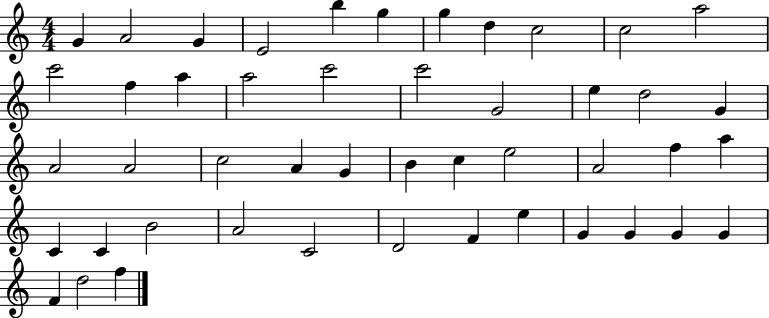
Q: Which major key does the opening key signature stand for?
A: C major